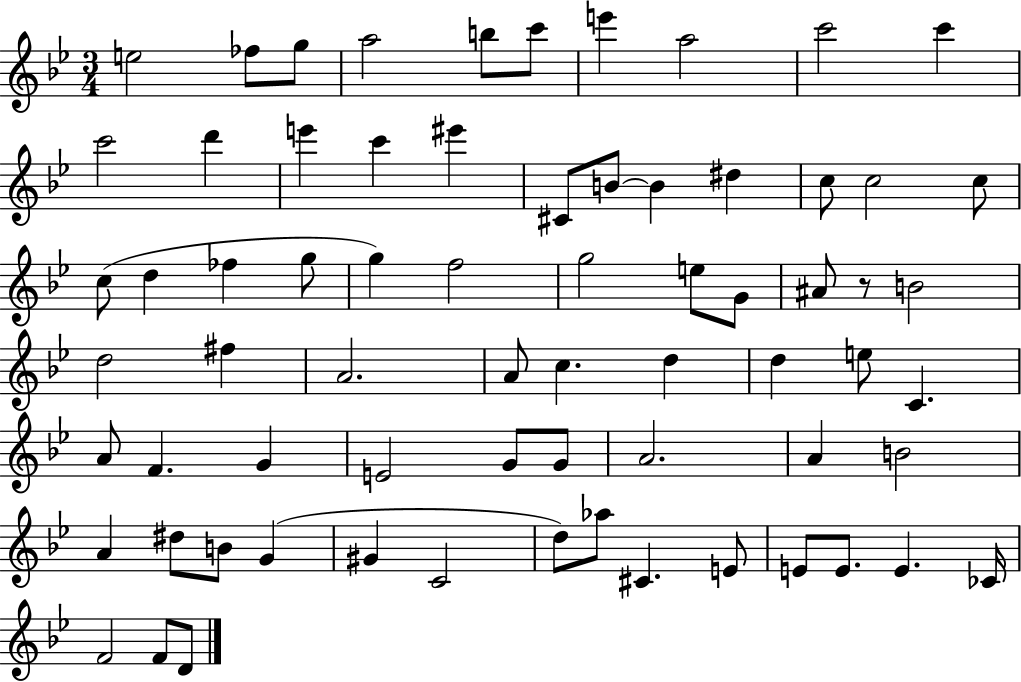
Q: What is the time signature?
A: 3/4